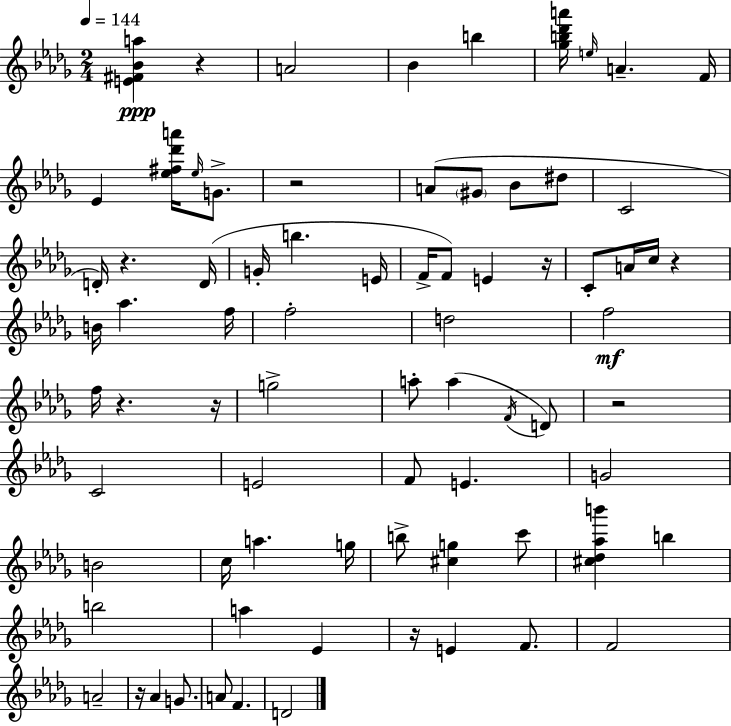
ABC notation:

X:1
T:
M:2/4
L:1/8
Q:1/4=144
K:Bbm
!ppp![=E^FB=a]2 z2 | =A4 | B2 =b2 | [g=bd'=a']/2 {=e/2} !tenuto!=A3 F/2 |
E2 [e^fd'=a']/2 {e/2} !accent!=G3/2 | z4 | (=A ^G B ^d | C4 |
.=D/2) z3 (=D/2 | .=G/2 =b3 =E/2 | !accent!F/2 F) =E2 z/2 | .C =A/2 c/2 z2 |
=B/2 a3 f/2 | .f4 | =d4 | !mf!f4 |
f/2 z3 z/2 | !accent!=g4 | .=a (=a2 {/F/2} =D) | z4 |
C4 | =E4 | F =E3 | =G4 |
=B4 | c/2 =a3 =g/2 | !accent!=b [^c=g]2 =c' | [^cda=b']2 =b2 |
=b4 | =a2 E2 | z/2 =E2 F3/2 | F4 |
!tenuto!=A4 | z/2 A2 =G3/2 | =A F3 | =D4 |]